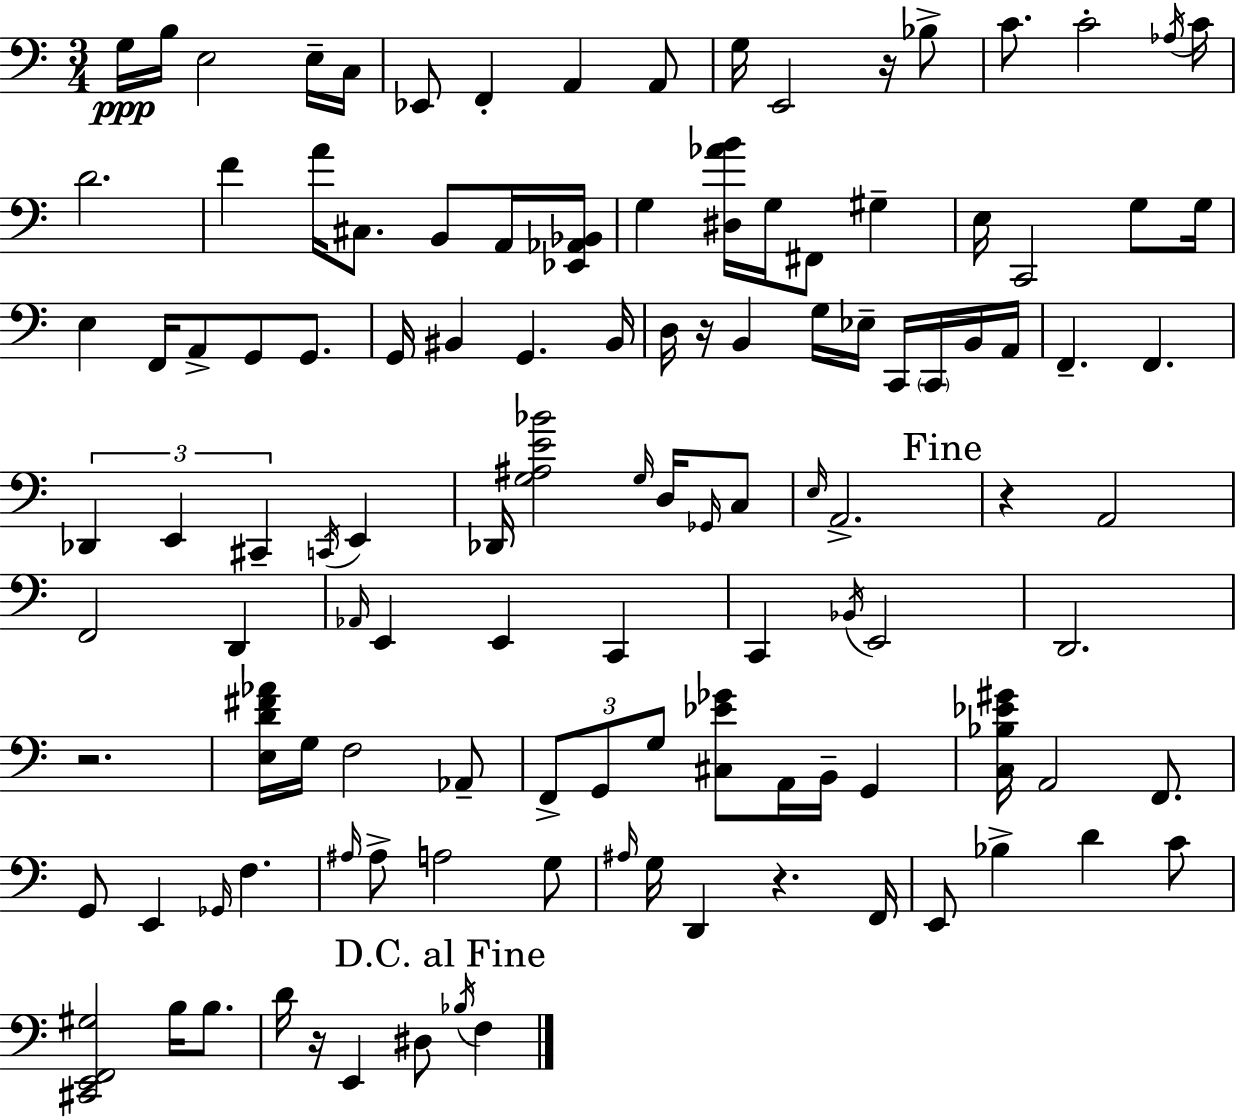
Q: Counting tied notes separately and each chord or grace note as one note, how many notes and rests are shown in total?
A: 119